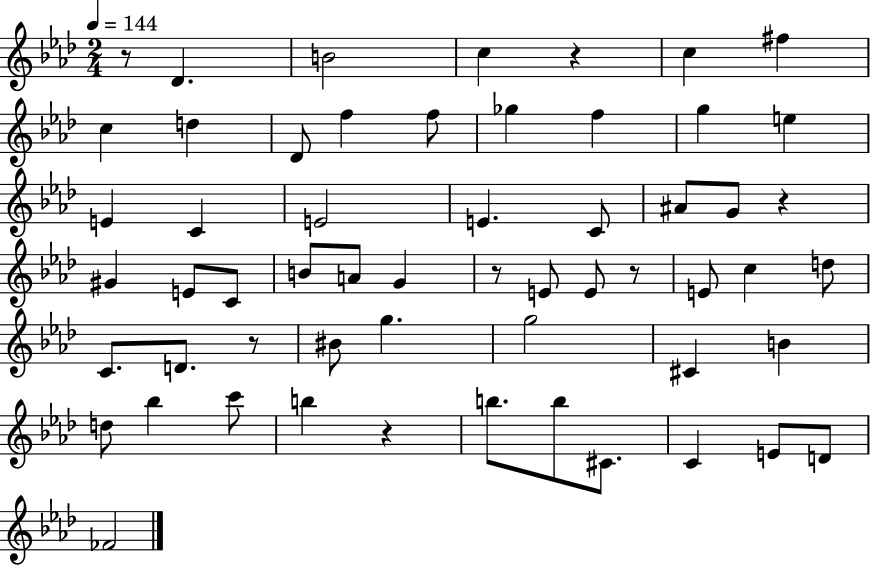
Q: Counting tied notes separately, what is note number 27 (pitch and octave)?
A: G4